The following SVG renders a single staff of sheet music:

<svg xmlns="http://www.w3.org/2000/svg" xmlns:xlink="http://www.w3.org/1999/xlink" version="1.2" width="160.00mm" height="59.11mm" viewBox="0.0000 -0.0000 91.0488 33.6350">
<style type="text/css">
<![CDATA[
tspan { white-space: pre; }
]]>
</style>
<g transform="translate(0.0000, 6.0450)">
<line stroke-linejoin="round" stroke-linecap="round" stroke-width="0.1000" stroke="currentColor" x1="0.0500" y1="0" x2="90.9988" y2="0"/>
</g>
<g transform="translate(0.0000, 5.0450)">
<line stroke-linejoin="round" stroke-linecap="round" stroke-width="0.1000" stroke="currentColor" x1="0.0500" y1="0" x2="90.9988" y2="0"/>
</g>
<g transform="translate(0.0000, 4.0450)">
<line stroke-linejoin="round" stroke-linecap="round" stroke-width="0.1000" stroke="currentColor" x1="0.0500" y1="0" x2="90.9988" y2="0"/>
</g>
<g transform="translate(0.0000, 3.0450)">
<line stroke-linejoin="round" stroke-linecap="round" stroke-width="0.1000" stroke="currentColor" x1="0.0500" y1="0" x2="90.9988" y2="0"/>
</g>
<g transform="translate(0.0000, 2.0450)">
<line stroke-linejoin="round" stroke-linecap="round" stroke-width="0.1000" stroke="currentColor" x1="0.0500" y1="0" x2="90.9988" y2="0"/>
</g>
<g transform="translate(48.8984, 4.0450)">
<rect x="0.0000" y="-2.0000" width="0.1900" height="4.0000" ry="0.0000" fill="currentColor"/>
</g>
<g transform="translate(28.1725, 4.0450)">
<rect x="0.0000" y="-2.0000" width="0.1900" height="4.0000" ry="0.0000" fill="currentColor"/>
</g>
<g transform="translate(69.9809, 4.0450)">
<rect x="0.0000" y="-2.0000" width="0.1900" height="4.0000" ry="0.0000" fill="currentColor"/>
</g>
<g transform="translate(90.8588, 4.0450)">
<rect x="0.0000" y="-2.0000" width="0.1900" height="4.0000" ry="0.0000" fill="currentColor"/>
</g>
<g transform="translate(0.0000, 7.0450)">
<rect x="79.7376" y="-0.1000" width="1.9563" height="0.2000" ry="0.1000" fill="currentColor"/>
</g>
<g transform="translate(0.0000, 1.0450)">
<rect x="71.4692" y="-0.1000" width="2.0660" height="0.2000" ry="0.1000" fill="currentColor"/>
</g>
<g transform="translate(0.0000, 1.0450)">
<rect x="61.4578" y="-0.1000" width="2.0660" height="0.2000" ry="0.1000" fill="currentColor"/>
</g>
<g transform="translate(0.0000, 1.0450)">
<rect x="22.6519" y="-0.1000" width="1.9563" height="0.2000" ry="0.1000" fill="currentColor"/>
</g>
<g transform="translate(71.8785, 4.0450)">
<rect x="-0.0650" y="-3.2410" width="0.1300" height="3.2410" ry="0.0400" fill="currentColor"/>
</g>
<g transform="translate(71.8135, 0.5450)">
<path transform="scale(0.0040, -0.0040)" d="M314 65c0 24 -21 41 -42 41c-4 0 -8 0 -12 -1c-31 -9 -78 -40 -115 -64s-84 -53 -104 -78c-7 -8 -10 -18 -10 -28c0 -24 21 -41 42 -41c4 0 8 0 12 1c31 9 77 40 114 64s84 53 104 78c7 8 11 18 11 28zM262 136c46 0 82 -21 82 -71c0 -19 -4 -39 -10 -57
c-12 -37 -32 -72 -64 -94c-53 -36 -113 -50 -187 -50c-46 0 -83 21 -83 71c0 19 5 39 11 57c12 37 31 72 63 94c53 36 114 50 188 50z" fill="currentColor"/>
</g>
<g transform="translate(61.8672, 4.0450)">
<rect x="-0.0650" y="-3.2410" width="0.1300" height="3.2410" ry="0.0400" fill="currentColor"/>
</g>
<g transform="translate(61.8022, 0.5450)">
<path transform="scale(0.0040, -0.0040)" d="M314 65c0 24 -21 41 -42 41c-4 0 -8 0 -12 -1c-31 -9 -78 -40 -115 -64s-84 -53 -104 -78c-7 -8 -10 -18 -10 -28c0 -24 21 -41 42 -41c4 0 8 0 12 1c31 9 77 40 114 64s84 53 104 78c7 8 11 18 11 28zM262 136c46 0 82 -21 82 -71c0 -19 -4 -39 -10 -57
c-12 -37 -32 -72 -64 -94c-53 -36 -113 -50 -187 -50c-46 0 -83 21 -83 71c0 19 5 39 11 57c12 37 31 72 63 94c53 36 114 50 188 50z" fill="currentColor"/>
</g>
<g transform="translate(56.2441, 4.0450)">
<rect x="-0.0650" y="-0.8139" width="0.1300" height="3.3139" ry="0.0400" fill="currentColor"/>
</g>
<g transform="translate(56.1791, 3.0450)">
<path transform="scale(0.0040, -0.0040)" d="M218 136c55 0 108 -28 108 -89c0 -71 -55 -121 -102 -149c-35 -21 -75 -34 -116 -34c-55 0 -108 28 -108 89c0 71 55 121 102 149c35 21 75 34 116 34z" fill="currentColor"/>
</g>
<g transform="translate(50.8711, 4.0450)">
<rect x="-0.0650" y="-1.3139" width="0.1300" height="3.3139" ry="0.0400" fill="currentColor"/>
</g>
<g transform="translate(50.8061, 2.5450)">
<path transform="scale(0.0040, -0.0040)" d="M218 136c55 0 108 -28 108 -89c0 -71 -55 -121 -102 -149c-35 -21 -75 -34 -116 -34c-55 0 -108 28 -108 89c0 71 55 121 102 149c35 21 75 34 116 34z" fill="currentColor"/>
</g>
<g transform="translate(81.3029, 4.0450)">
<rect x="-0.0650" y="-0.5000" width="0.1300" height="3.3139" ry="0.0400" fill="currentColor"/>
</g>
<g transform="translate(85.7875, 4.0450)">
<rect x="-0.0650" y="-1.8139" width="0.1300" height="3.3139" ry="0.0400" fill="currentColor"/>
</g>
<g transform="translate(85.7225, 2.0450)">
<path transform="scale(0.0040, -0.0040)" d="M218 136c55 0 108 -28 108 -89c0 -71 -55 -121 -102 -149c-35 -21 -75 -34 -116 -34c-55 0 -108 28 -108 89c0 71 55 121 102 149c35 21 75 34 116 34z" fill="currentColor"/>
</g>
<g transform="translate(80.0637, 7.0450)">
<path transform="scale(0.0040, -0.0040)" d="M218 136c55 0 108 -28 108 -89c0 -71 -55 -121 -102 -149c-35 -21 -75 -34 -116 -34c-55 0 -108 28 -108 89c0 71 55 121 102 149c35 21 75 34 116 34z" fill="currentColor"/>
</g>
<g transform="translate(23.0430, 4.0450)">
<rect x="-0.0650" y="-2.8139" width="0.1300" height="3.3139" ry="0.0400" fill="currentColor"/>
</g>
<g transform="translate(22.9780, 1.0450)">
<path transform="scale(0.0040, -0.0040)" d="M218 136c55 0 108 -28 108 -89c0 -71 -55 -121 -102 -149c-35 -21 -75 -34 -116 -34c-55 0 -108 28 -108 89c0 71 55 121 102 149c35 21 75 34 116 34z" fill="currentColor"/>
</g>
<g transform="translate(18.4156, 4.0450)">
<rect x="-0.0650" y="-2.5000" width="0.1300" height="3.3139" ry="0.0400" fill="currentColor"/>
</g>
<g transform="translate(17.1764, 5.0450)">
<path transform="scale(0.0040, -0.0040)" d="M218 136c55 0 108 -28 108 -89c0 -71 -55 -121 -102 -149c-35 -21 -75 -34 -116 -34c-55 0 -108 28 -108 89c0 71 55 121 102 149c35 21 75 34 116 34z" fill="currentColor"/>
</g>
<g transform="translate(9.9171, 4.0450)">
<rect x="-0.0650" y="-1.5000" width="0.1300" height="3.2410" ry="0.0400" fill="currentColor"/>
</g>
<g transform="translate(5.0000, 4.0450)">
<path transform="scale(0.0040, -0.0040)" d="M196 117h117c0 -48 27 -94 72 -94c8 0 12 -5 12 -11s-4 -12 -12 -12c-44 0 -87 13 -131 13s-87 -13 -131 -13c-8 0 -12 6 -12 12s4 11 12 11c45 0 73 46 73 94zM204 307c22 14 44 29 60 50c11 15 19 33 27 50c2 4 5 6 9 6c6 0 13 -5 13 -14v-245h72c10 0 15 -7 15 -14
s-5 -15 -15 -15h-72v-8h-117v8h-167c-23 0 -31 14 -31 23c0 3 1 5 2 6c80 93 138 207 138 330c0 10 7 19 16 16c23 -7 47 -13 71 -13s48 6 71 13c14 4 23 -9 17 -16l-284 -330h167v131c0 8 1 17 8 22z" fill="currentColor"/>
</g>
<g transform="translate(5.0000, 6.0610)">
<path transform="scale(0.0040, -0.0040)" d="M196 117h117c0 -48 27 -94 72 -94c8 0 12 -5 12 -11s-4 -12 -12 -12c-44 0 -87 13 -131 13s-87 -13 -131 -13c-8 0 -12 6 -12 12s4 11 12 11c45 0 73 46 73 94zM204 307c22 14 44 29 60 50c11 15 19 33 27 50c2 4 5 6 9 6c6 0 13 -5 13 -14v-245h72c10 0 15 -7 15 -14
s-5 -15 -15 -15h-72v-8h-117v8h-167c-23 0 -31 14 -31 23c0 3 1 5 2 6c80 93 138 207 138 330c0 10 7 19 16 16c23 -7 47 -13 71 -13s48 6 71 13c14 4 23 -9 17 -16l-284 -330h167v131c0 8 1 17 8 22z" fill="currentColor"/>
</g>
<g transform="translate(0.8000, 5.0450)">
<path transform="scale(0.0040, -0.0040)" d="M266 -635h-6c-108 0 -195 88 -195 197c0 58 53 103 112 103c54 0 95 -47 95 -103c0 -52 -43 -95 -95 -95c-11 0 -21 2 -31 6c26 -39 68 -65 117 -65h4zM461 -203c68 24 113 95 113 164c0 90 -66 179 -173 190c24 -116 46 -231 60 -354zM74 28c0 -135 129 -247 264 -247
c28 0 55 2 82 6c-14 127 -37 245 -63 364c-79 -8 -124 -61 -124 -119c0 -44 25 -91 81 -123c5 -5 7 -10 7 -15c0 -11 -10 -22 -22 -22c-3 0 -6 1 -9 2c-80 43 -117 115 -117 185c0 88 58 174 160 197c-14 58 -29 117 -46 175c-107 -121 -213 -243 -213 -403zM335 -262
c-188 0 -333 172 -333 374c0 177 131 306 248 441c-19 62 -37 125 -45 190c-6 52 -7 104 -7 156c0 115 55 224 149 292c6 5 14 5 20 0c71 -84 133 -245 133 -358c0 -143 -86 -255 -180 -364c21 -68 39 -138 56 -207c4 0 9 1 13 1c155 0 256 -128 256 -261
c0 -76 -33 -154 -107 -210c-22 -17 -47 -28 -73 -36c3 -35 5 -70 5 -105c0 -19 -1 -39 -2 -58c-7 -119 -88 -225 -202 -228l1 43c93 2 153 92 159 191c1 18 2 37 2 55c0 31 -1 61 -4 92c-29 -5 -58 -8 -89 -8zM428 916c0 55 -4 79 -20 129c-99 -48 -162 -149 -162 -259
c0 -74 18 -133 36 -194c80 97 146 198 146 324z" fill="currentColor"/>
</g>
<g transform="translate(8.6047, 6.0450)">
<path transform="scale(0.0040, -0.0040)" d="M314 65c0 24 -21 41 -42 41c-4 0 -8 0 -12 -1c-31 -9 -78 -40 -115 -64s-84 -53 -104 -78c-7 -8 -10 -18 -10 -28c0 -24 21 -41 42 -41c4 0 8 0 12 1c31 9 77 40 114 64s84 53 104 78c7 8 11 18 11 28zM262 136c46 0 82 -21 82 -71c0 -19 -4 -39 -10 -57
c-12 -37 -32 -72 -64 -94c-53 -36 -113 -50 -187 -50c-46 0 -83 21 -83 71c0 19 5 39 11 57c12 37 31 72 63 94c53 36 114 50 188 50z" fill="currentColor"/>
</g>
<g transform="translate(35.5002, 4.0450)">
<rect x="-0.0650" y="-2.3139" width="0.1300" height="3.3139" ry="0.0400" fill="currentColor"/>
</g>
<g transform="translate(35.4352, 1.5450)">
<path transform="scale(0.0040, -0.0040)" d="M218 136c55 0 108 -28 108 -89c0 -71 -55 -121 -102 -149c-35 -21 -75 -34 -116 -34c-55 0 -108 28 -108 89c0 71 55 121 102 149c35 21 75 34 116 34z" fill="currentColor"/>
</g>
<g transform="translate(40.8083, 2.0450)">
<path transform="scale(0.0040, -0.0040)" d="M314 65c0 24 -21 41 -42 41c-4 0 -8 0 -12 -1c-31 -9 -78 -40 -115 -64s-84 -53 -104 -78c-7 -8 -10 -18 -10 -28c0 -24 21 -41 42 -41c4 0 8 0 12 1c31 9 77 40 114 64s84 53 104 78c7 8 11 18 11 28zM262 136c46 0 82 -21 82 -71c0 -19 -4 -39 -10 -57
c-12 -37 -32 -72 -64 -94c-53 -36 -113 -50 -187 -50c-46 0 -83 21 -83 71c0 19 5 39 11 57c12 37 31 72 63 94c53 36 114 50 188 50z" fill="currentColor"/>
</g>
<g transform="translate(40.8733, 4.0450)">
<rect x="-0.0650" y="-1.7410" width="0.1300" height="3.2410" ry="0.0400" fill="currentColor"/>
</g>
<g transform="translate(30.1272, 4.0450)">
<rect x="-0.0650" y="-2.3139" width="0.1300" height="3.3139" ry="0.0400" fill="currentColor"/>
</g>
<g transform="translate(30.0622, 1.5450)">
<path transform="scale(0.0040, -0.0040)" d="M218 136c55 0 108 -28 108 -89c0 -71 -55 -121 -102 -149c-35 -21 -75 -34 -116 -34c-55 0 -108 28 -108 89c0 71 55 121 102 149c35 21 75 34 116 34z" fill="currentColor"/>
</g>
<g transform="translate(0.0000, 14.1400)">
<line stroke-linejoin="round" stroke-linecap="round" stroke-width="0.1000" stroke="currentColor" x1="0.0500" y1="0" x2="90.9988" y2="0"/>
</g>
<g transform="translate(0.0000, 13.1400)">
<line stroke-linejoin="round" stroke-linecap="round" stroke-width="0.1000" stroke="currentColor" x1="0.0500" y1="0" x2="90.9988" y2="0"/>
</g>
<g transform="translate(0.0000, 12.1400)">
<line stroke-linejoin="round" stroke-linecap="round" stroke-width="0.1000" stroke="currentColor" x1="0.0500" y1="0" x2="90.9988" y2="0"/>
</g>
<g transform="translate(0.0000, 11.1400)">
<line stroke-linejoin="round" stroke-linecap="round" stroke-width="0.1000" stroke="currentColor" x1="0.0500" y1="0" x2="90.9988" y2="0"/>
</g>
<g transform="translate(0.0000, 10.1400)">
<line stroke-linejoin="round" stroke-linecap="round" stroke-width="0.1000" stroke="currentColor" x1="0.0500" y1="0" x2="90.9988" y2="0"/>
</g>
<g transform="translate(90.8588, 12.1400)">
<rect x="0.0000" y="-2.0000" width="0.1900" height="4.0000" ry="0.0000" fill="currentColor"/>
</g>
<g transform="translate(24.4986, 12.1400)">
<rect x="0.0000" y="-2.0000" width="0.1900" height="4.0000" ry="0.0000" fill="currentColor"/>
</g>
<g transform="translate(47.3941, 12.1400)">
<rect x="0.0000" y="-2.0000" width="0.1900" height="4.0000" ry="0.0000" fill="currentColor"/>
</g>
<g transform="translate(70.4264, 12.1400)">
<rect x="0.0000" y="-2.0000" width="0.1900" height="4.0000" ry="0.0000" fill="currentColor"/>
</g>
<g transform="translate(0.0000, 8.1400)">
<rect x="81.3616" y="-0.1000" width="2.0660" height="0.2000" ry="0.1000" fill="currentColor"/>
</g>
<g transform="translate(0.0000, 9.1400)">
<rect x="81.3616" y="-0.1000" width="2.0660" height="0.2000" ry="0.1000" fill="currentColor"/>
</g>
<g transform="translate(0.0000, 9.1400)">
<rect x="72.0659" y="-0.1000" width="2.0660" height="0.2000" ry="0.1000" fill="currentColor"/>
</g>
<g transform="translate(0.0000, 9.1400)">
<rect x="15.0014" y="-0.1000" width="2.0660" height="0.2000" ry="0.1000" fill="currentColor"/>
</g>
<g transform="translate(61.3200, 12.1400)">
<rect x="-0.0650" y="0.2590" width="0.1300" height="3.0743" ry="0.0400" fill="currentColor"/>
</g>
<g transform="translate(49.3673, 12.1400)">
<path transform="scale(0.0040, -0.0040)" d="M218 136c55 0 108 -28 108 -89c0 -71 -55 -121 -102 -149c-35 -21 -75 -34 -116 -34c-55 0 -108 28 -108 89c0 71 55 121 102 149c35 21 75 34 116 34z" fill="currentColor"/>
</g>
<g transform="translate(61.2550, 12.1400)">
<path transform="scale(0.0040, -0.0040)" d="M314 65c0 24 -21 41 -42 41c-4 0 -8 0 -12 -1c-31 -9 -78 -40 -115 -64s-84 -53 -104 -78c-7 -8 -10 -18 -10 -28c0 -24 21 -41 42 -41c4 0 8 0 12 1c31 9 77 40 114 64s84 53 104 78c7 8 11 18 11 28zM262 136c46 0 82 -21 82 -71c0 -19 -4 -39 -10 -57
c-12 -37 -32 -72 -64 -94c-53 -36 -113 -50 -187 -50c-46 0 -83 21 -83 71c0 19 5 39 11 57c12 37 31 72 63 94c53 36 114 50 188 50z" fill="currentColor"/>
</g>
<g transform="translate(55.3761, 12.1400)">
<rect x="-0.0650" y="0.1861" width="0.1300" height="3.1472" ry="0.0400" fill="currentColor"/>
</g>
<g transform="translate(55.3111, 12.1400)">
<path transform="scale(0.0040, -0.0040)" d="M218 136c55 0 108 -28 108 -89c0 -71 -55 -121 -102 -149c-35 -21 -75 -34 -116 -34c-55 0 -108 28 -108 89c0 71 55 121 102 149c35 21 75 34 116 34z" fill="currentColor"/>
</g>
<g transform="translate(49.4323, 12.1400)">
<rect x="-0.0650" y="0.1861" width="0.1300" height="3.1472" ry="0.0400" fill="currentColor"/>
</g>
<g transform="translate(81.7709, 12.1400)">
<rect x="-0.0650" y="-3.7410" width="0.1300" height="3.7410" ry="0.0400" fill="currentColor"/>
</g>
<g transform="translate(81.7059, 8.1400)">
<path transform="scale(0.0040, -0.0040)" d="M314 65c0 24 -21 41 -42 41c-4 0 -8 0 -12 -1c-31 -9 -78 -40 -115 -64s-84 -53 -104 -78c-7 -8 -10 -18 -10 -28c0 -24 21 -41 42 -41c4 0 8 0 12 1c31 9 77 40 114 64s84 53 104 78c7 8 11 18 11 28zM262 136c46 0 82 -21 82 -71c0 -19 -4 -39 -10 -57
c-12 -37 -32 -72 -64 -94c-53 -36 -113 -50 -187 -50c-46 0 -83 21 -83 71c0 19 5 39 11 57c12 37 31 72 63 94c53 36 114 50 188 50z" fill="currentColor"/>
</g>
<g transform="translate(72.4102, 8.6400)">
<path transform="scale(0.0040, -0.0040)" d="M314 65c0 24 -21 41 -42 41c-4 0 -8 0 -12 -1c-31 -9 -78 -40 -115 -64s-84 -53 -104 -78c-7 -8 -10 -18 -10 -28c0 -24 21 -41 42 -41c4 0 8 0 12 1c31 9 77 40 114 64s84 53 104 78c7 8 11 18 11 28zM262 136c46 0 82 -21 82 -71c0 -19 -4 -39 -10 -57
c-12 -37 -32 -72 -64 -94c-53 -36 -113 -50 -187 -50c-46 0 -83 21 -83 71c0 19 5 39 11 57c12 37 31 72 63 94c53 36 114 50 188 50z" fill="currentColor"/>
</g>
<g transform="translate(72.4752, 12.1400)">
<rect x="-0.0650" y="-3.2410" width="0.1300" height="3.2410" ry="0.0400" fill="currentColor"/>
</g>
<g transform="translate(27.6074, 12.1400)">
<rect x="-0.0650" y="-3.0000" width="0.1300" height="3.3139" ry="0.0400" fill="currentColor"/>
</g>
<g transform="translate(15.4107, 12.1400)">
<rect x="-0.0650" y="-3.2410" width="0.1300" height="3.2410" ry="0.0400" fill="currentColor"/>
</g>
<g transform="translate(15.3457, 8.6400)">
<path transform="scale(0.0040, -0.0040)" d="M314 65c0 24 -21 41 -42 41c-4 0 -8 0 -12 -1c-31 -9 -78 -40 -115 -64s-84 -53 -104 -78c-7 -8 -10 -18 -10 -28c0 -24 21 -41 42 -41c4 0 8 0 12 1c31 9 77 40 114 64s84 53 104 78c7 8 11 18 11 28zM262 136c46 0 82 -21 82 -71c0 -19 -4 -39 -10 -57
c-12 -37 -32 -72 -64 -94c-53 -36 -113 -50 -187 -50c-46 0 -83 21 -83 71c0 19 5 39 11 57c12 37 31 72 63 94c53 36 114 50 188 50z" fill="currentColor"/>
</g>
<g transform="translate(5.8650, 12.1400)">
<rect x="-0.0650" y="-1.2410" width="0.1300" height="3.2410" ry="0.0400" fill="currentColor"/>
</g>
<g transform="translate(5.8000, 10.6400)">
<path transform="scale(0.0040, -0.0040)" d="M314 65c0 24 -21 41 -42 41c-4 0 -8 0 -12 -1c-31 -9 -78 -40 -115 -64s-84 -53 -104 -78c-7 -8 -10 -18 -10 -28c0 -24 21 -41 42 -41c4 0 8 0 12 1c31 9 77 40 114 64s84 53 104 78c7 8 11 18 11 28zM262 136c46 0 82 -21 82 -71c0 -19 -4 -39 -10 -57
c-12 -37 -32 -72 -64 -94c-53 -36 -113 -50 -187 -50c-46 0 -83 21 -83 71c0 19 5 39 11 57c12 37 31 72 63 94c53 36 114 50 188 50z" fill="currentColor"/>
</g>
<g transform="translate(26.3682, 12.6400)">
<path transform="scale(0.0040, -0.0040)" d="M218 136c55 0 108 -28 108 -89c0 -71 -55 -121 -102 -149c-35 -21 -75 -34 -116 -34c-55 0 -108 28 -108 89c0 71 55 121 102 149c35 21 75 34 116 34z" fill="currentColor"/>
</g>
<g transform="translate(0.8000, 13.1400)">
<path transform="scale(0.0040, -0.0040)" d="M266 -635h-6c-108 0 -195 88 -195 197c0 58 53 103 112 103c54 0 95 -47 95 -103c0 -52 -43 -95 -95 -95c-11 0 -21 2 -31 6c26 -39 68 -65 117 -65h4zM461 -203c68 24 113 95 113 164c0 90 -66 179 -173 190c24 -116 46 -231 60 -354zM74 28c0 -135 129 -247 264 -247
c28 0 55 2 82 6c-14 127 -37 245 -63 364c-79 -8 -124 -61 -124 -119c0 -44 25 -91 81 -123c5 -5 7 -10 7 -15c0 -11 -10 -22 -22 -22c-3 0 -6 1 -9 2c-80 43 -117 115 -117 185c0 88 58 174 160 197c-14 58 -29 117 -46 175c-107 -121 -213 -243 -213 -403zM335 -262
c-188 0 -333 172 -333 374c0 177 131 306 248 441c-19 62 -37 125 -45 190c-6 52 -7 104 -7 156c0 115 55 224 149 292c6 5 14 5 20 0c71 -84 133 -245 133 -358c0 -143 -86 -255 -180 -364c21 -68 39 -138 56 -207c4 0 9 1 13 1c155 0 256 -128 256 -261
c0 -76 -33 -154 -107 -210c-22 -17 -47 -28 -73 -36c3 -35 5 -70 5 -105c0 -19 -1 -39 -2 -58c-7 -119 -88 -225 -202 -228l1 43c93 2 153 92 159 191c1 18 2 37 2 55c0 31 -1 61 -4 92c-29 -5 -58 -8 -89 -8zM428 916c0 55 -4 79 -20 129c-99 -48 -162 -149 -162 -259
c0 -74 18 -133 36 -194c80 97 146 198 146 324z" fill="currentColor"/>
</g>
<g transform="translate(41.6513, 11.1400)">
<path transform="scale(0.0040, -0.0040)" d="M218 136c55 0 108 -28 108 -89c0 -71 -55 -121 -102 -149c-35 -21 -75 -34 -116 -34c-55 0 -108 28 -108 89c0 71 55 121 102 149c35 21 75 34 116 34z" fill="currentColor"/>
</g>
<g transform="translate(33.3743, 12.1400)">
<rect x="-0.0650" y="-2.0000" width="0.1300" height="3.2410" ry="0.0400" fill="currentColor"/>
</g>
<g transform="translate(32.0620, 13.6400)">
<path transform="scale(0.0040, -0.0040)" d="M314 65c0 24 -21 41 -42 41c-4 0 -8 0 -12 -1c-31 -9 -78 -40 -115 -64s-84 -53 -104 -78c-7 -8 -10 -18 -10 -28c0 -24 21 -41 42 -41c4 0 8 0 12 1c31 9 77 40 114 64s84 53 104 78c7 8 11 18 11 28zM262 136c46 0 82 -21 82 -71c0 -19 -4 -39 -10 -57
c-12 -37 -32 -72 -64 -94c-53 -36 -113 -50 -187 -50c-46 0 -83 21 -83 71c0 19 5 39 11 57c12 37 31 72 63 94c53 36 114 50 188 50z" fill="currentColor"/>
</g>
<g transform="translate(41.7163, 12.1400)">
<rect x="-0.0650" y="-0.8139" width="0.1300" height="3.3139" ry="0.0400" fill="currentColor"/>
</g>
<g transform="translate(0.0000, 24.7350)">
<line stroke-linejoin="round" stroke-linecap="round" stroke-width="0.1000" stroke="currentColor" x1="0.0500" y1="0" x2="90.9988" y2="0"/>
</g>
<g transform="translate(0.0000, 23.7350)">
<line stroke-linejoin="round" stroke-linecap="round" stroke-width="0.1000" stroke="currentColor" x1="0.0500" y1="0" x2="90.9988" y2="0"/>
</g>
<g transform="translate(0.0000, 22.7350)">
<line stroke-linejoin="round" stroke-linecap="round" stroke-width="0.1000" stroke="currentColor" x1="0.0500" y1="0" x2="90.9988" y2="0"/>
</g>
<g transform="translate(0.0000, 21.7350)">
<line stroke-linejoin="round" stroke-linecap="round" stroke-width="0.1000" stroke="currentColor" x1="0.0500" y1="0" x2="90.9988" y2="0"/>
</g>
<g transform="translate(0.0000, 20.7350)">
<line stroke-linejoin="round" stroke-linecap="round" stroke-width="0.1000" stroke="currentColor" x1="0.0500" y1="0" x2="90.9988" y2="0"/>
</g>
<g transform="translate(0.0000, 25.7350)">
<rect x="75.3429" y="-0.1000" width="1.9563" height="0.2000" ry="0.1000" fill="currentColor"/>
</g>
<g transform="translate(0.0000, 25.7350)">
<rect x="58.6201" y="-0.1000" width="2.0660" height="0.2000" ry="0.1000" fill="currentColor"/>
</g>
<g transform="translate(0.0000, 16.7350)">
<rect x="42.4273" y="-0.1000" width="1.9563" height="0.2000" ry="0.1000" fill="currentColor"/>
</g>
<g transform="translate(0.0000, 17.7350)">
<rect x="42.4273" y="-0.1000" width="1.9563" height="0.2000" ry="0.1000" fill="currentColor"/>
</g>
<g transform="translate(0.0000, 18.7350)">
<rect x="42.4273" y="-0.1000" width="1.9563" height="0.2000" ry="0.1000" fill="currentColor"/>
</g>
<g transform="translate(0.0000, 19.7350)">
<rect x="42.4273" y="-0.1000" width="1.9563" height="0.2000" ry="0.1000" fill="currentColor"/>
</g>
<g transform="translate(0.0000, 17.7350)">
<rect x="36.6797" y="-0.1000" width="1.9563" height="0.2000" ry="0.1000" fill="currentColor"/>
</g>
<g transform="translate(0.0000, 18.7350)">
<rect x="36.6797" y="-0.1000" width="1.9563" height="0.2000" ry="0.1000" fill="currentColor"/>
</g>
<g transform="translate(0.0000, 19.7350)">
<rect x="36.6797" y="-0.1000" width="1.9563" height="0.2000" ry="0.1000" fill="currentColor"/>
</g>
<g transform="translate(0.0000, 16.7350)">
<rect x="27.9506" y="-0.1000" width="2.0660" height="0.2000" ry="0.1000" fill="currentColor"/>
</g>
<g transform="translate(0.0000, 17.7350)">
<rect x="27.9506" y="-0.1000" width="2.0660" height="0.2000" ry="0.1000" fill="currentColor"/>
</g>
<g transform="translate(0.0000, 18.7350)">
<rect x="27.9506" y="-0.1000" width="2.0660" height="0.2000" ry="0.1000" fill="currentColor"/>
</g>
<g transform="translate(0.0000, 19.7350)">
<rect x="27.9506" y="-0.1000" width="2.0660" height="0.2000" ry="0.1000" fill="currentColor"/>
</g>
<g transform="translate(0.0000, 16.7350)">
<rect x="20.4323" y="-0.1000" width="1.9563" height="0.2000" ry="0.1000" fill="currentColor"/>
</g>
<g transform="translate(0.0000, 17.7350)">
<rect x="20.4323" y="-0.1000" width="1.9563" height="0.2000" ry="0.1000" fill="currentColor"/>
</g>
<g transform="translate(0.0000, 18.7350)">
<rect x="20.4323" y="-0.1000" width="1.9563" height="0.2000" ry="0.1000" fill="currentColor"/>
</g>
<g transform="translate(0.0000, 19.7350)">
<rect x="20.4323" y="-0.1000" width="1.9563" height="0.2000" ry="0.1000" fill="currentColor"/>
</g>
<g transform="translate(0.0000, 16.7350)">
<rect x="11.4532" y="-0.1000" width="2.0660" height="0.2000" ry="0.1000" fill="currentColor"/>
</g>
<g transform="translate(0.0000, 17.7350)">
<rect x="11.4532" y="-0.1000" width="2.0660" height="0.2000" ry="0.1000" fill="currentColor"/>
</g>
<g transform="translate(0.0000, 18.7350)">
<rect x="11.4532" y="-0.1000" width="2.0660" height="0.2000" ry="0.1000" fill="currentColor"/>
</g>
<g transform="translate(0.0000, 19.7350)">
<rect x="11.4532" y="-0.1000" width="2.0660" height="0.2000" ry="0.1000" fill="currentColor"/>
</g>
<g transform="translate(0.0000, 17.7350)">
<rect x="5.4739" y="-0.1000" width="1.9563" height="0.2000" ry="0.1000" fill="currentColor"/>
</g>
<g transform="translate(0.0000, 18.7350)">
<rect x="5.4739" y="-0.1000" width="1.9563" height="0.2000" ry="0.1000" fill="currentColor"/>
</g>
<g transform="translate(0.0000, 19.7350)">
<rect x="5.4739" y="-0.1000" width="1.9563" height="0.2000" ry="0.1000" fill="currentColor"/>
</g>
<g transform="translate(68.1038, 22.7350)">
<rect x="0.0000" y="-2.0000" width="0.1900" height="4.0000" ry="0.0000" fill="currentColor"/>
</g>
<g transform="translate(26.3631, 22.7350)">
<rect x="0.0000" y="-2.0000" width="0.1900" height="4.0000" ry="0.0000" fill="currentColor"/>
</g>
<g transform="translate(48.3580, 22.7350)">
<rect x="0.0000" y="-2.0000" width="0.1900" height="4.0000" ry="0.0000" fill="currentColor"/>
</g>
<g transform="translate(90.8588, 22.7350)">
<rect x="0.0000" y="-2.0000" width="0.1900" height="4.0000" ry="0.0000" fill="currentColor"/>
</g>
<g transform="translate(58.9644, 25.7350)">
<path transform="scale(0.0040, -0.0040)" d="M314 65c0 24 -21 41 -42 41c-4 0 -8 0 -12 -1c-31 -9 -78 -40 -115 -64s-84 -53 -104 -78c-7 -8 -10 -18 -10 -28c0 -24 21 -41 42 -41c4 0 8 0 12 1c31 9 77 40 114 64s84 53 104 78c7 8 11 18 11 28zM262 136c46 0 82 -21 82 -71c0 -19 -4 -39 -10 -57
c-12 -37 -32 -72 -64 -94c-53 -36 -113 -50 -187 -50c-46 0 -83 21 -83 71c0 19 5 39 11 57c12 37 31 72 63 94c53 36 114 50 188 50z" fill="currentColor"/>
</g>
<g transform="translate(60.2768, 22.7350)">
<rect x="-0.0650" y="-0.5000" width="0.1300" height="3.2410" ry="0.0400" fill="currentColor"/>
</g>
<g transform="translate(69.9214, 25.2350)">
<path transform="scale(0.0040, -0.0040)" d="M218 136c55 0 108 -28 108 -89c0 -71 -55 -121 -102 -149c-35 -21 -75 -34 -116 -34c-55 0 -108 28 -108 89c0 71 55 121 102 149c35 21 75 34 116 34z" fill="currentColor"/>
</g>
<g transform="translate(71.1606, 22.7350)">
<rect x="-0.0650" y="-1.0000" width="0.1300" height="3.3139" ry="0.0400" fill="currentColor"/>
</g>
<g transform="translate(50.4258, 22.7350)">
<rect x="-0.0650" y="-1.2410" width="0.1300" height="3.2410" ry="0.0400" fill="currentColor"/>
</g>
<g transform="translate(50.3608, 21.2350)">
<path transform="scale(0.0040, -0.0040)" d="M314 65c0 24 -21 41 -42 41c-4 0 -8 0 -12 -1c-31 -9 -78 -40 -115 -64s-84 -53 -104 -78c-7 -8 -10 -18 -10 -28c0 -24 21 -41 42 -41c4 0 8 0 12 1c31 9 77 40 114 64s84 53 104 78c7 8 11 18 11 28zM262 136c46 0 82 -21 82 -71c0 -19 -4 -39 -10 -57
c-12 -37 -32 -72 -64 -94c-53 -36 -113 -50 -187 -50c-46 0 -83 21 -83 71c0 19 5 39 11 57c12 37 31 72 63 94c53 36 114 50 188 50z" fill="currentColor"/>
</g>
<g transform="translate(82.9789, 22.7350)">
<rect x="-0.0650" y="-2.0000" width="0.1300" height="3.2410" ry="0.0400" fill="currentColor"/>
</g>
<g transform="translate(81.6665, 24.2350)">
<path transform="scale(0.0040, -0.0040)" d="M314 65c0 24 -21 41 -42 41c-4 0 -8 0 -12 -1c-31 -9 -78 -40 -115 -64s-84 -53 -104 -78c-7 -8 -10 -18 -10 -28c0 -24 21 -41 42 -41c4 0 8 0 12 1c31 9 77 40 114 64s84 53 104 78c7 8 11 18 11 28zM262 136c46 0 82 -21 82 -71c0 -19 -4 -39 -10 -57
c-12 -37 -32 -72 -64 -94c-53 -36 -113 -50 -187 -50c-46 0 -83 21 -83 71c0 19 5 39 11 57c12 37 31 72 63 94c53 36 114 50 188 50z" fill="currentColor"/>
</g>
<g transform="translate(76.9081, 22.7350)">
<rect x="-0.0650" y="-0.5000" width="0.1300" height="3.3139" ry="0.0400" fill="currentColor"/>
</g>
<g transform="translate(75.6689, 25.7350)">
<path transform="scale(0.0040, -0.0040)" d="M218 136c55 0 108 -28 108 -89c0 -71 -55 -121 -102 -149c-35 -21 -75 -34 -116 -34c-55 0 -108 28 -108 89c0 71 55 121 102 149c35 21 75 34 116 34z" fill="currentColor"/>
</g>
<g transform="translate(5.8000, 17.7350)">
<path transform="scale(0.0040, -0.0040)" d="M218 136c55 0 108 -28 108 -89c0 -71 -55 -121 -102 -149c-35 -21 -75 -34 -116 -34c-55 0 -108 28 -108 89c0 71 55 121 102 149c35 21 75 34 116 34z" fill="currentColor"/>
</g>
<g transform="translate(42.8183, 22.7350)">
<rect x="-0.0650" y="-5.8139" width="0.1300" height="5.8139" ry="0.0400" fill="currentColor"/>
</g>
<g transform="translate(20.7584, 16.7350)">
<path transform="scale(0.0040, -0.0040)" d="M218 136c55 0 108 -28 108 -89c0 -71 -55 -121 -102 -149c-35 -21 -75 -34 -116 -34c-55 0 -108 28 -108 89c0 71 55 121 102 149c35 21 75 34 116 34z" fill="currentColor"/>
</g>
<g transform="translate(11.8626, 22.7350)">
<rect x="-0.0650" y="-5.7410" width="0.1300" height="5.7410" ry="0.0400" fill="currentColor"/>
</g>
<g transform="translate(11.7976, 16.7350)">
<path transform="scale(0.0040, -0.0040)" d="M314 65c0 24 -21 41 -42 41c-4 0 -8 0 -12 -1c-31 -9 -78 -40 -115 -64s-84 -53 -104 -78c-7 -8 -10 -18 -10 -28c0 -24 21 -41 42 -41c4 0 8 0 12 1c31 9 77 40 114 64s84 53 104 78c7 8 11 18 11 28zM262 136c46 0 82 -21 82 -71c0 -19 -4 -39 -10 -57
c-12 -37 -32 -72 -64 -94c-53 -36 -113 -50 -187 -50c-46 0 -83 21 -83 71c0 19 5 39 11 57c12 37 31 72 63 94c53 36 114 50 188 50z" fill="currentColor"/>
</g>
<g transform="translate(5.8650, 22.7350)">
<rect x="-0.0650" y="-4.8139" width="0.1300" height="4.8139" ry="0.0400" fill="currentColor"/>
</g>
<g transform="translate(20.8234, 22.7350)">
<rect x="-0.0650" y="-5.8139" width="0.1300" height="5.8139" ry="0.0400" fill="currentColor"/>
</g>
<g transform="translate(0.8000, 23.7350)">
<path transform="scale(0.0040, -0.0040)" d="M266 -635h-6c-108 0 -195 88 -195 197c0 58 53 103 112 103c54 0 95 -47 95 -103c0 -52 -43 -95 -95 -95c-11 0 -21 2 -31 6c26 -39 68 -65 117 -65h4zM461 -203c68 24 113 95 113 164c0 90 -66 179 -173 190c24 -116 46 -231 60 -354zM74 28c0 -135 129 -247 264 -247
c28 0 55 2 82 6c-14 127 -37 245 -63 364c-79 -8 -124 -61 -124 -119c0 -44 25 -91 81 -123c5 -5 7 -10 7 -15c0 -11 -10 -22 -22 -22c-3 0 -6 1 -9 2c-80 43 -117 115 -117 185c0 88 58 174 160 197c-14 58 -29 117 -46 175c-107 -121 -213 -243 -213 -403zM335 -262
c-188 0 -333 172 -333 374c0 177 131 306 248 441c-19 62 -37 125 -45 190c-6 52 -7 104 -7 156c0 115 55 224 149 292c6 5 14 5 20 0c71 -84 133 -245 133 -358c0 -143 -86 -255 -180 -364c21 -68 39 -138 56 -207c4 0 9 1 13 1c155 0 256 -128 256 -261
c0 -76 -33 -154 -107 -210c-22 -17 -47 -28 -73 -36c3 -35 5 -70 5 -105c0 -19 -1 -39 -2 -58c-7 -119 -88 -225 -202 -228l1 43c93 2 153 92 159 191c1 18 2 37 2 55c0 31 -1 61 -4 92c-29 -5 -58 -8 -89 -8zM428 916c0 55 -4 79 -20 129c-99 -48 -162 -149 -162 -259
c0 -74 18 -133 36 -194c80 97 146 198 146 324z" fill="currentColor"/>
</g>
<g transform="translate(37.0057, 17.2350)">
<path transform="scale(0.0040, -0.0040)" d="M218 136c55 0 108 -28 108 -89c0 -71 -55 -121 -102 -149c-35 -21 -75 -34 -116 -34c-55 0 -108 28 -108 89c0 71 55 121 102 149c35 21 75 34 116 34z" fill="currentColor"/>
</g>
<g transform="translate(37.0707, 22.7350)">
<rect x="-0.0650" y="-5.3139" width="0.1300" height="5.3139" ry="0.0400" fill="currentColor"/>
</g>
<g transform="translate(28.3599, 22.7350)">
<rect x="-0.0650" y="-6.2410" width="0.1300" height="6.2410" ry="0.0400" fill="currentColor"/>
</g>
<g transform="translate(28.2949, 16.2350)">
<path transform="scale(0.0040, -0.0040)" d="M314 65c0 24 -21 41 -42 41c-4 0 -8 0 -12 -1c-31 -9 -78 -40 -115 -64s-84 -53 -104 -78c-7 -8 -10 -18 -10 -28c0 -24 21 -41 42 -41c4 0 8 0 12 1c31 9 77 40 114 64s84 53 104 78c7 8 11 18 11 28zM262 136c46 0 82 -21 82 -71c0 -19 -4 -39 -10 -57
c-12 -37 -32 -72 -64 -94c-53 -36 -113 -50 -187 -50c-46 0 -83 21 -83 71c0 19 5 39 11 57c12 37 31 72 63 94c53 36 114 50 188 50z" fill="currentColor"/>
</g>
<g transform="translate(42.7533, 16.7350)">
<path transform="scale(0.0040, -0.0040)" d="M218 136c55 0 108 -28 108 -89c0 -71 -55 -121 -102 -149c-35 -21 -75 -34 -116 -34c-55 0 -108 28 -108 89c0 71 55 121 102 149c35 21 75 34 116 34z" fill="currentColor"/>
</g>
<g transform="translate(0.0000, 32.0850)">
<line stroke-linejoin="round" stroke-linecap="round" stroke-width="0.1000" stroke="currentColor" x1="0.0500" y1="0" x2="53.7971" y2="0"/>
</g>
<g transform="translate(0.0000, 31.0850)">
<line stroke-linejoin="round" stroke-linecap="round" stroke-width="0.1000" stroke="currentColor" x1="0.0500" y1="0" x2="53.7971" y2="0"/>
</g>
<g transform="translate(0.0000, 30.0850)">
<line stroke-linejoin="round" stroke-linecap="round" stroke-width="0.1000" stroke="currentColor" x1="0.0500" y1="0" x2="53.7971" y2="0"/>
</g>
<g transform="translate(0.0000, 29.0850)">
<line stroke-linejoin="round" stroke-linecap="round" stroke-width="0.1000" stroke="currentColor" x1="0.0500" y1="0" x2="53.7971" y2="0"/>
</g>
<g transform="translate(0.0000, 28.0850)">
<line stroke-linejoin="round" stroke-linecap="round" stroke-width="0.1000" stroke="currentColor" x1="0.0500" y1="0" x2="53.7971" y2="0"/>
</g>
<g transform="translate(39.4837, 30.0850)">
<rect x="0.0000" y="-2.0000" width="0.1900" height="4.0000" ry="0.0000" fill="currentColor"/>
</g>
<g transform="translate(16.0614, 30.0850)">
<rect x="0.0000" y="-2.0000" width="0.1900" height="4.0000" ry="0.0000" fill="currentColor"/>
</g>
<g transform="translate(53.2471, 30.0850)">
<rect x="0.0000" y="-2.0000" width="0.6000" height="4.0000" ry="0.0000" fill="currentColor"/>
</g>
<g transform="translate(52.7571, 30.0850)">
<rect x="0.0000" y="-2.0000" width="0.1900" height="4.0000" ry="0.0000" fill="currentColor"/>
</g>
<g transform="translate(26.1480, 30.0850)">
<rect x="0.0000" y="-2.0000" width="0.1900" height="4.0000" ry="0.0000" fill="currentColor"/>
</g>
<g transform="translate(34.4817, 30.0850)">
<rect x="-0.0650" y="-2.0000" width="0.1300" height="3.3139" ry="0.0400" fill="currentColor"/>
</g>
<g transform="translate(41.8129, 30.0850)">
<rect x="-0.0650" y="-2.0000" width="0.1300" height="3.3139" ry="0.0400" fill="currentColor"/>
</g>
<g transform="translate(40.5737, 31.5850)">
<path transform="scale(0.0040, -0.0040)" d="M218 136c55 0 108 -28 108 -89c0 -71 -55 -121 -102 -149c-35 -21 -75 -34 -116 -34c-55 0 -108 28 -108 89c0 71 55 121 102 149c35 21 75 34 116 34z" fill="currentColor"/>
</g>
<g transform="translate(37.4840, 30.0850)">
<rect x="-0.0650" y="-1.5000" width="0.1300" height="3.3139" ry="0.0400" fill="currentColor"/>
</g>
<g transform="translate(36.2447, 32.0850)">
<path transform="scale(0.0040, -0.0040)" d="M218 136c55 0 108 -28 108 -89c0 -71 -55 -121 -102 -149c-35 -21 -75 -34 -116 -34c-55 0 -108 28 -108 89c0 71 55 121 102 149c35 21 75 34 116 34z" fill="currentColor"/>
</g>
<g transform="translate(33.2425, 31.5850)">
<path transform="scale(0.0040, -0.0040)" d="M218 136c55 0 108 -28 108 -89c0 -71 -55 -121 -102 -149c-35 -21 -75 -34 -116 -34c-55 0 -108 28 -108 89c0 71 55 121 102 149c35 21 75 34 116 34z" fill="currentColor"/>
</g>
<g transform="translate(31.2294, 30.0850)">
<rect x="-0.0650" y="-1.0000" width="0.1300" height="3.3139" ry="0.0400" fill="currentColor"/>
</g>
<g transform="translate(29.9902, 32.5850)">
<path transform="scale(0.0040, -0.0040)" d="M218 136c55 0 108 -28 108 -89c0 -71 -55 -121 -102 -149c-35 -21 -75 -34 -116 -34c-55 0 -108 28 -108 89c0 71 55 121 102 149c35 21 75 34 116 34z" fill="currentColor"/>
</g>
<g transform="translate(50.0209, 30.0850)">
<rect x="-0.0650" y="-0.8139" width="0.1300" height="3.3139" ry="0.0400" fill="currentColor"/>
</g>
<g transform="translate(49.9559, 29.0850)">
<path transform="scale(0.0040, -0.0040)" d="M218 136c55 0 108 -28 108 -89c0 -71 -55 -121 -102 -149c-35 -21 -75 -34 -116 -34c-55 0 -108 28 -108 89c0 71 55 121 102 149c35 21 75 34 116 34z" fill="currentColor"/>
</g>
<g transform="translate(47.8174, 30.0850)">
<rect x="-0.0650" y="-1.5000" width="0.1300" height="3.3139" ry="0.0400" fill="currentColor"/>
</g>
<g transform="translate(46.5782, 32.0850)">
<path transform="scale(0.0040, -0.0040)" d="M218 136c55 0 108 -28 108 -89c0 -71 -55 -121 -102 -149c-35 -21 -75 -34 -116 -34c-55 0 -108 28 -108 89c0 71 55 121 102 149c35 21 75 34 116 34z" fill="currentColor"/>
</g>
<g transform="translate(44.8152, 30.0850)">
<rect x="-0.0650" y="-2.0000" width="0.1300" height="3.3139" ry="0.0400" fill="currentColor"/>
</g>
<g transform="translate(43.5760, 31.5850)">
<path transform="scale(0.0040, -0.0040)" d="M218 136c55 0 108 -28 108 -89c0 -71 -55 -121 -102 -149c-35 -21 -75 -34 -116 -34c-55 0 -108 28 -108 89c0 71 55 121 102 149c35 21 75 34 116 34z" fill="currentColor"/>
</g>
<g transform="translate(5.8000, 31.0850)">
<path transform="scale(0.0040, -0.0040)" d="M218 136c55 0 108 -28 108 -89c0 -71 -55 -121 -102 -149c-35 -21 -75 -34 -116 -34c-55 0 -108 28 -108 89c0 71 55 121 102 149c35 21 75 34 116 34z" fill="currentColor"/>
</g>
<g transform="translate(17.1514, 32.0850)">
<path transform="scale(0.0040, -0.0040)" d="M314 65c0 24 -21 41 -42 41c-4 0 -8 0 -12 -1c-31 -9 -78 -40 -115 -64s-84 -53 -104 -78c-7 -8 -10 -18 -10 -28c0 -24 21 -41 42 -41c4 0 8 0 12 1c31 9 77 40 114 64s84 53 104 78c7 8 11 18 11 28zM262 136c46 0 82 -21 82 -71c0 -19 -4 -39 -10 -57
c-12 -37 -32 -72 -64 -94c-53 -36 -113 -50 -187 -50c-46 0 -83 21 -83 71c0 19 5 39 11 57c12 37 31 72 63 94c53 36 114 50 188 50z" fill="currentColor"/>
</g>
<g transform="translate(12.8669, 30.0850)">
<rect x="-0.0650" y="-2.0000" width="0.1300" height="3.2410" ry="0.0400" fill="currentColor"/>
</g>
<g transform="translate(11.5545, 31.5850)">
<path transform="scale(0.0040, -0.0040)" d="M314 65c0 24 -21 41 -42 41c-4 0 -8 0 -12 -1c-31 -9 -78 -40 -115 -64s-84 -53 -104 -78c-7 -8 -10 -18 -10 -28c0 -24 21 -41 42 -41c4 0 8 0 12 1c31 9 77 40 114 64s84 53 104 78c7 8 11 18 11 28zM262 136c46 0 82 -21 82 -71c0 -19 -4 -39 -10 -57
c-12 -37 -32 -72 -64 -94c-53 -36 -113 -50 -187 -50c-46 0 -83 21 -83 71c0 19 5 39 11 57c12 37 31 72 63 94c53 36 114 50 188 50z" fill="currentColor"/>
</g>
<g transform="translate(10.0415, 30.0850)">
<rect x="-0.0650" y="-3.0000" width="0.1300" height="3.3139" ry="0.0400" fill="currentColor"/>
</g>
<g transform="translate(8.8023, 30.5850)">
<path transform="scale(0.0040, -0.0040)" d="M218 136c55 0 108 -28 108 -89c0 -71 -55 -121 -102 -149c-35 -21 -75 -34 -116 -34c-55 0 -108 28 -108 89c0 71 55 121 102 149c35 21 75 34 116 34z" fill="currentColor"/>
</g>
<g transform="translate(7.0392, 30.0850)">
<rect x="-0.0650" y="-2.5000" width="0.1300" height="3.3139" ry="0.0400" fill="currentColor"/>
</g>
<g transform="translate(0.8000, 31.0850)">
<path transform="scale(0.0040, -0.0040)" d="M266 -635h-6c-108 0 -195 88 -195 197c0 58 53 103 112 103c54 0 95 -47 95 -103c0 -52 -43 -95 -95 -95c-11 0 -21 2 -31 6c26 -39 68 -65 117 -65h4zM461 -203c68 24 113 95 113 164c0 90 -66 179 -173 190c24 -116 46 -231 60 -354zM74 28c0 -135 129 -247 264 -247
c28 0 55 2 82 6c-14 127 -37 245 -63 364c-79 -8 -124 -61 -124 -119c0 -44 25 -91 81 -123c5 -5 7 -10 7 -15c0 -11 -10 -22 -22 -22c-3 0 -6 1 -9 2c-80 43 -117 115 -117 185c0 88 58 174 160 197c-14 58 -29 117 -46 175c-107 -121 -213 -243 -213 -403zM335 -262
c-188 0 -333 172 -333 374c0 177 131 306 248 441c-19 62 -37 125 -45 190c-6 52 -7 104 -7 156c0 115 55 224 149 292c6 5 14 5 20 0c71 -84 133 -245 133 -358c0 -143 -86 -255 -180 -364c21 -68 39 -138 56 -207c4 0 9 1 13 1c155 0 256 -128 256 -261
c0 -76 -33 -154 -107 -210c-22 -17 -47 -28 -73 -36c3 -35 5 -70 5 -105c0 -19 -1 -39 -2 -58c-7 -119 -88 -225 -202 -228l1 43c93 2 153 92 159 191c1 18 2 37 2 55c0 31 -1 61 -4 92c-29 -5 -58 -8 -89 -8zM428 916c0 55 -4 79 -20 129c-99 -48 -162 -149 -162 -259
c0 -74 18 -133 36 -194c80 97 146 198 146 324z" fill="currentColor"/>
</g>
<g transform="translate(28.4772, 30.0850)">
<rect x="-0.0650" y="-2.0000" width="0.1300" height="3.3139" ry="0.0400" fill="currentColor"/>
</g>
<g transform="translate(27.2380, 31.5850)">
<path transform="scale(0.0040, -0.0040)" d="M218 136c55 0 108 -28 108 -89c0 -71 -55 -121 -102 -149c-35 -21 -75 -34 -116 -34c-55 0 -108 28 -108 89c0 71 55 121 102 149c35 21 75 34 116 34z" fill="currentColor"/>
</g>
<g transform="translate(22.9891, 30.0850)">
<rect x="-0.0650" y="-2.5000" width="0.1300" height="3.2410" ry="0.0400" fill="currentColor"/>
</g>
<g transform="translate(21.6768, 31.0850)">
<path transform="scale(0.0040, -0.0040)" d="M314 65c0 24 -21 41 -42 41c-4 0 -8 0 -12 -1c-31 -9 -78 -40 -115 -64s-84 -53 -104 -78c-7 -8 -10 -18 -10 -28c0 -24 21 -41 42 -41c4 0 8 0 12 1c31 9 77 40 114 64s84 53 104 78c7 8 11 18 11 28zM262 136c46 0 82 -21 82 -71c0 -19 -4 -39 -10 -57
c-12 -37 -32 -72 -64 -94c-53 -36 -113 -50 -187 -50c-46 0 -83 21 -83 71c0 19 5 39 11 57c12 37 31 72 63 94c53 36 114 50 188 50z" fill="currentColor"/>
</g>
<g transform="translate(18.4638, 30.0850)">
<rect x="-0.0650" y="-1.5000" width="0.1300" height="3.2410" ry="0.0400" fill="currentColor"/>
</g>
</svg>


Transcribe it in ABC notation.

X:1
T:
M:4/4
L:1/8
K:C
E4 G2 a2 | g2 g2 f4 | e2 d2 b4 | b4 C2 f2 |
e4 b4 | A2 F4 d2 | B2 B2 B4 | b4 c'4 |
e'2 g'4 g'2 | a'4 f'2 g'2 | e4 C4 | D2 C2 F4 |
G2 A2 F4 | E4 G4 | F2 D2 F2 E2 | F2 F2 E2 d2 |]